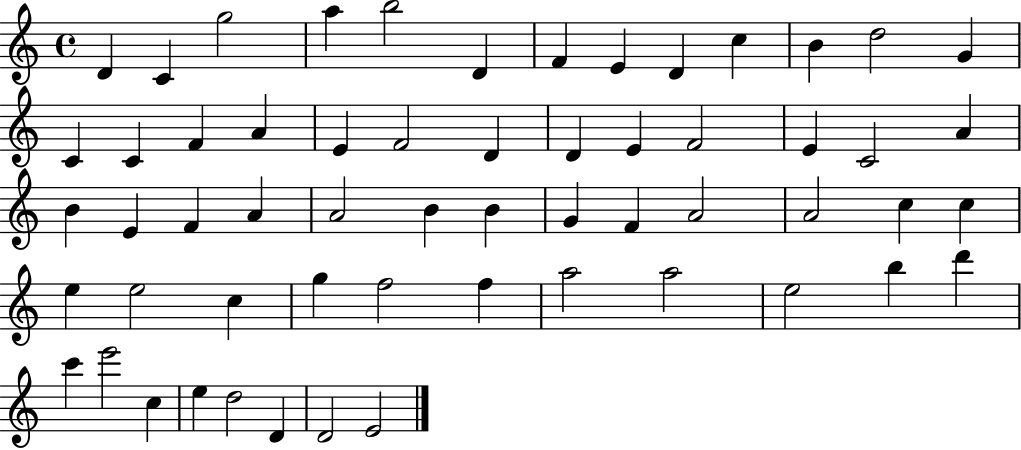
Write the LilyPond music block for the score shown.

{
  \clef treble
  \time 4/4
  \defaultTimeSignature
  \key c \major
  d'4 c'4 g''2 | a''4 b''2 d'4 | f'4 e'4 d'4 c''4 | b'4 d''2 g'4 | \break c'4 c'4 f'4 a'4 | e'4 f'2 d'4 | d'4 e'4 f'2 | e'4 c'2 a'4 | \break b'4 e'4 f'4 a'4 | a'2 b'4 b'4 | g'4 f'4 a'2 | a'2 c''4 c''4 | \break e''4 e''2 c''4 | g''4 f''2 f''4 | a''2 a''2 | e''2 b''4 d'''4 | \break c'''4 e'''2 c''4 | e''4 d''2 d'4 | d'2 e'2 | \bar "|."
}